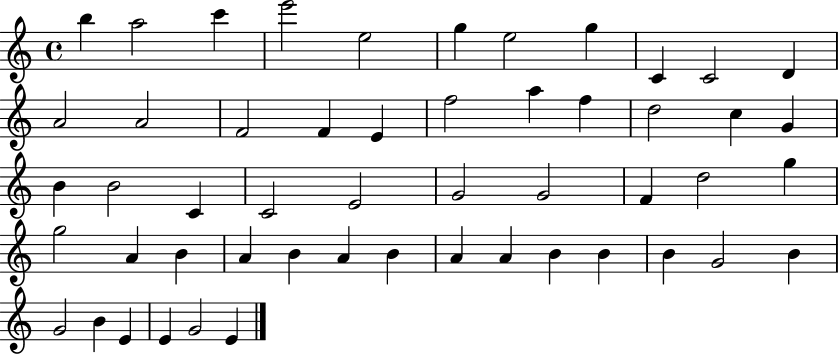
{
  \clef treble
  \time 4/4
  \defaultTimeSignature
  \key c \major
  b''4 a''2 c'''4 | e'''2 e''2 | g''4 e''2 g''4 | c'4 c'2 d'4 | \break a'2 a'2 | f'2 f'4 e'4 | f''2 a''4 f''4 | d''2 c''4 g'4 | \break b'4 b'2 c'4 | c'2 e'2 | g'2 g'2 | f'4 d''2 g''4 | \break g''2 a'4 b'4 | a'4 b'4 a'4 b'4 | a'4 a'4 b'4 b'4 | b'4 g'2 b'4 | \break g'2 b'4 e'4 | e'4 g'2 e'4 | \bar "|."
}